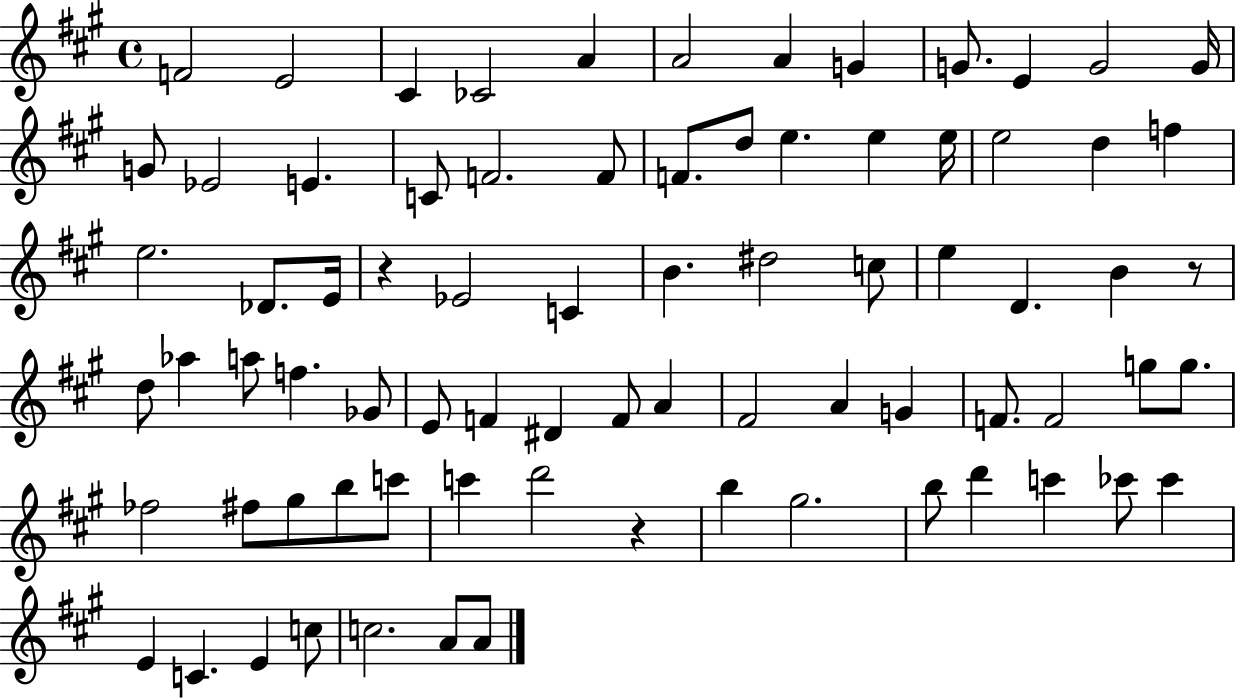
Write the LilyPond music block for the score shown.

{
  \clef treble
  \time 4/4
  \defaultTimeSignature
  \key a \major
  f'2 e'2 | cis'4 ces'2 a'4 | a'2 a'4 g'4 | g'8. e'4 g'2 g'16 | \break g'8 ees'2 e'4. | c'8 f'2. f'8 | f'8. d''8 e''4. e''4 e''16 | e''2 d''4 f''4 | \break e''2. des'8. e'16 | r4 ees'2 c'4 | b'4. dis''2 c''8 | e''4 d'4. b'4 r8 | \break d''8 aes''4 a''8 f''4. ges'8 | e'8 f'4 dis'4 f'8 a'4 | fis'2 a'4 g'4 | f'8. f'2 g''8 g''8. | \break fes''2 fis''8 gis''8 b''8 c'''8 | c'''4 d'''2 r4 | b''4 gis''2. | b''8 d'''4 c'''4 ces'''8 ces'''4 | \break e'4 c'4. e'4 c''8 | c''2. a'8 a'8 | \bar "|."
}